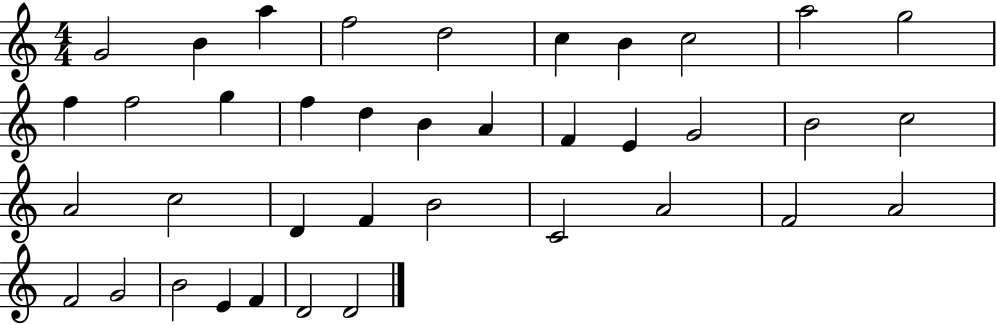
{
  \clef treble
  \numericTimeSignature
  \time 4/4
  \key c \major
  g'2 b'4 a''4 | f''2 d''2 | c''4 b'4 c''2 | a''2 g''2 | \break f''4 f''2 g''4 | f''4 d''4 b'4 a'4 | f'4 e'4 g'2 | b'2 c''2 | \break a'2 c''2 | d'4 f'4 b'2 | c'2 a'2 | f'2 a'2 | \break f'2 g'2 | b'2 e'4 f'4 | d'2 d'2 | \bar "|."
}